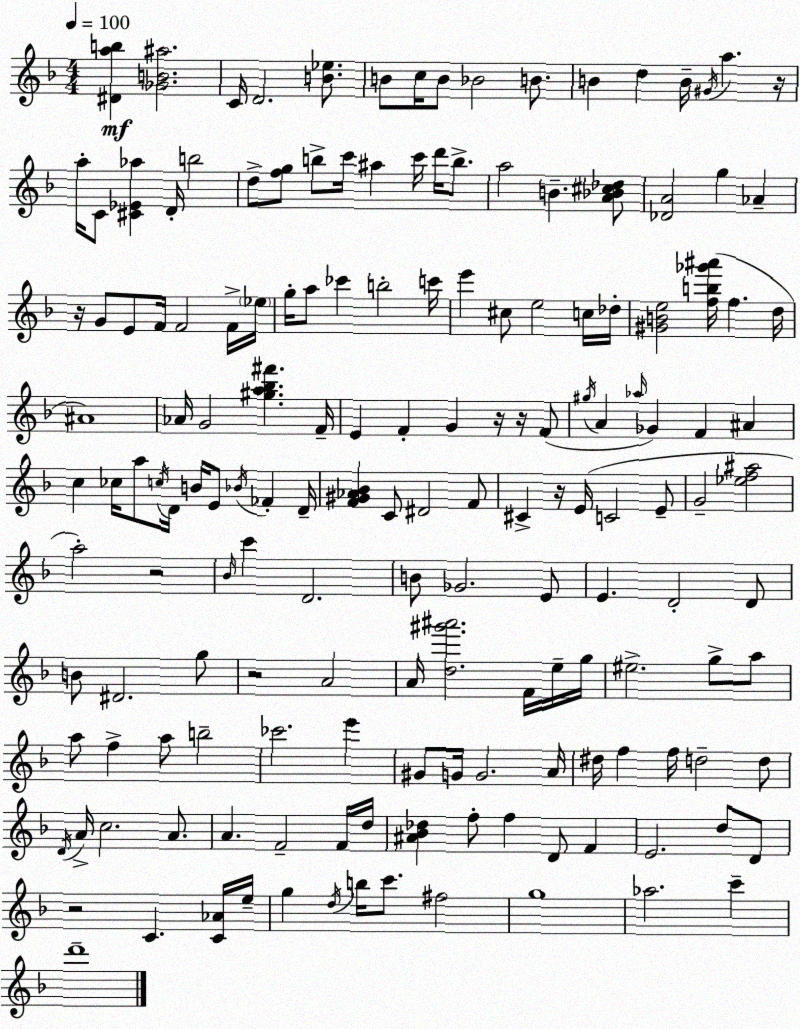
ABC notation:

X:1
T:
M:4/4
L:1/8
Q:1/4=100
K:Dm
!mf![^Da=b]2 [_G=B^a]6 | C/2 D6 [=B_e]3/2 | =B c/2 =B _B4 =B3/2 | =B2 d2 !tenuto!=B/2 {/^G/2} a3 z/2 |
.a/2 C [^C_E_a]2 .D/2 =b4 | !accent!d [fg] !accent!=b c'/2 ^a2 c'/2 d'/2 !accent!=b3/2 | a4 !tenuto!=B3 [A_B^c_d] | [_DA]4 g2 !tenuto!_A2 |
z/2 G E F/2 F4 !accent!F/2 _e/2 | .g/2 a _c'2 .=b4 =c'/2 | e'2 ^c e4 =c/2 ._d/2 | [^G=Be]4 ([f=b_g'^a']/2 f3 d/2 |
^A8) | _A/2 G4 [^g=ab^f']3 !tenuto!=F/2 | E2 .F2 G2 z/2 z/2 (F | {/^g/2} A2 {_a/2} _G2) F2 ^A2 |
c2 _c/2 a {/=c/2} D/2 =B/2 E {/_B/2} ._F2 !tenuto!D/2 | [F^G_AB]2 C ^D4 F | !accent!^C2 z/2 (E/2 =C4 !tenuto!E | !tenuto!G4 [_ef^a]4 |
.a4) z4 | {B/2} c'2 D6 | =B _G6 E | E3 .D4 D |
=B ^D6 g | z4 A4 | A/2 [d^g'^a']6 F/2 !tenuto!e/2 =g/2 | !accent!^e6 !accent!g a |
a !accent!f2 a !tenuto!=b4 | _c'6 e'2 | ^G =G/2 =G6 A/2 | ^d/2 f2 f/2 !tenuto!=d4 =d |
{/D/2} !accent!A/2 c6 A3/2 | A3 !tenuto!F4 F/2 d/2 | [^AB_d]2 .f f2 =D F2 | E6 d D |
z4 C3 [C_A]/2 !tenuto!e/2 | g2 {/d/2} =b/2 c'3/2 ^f4 | g8 | _a6 !tenuto!c'2 |
!tenuto!d'8 |]